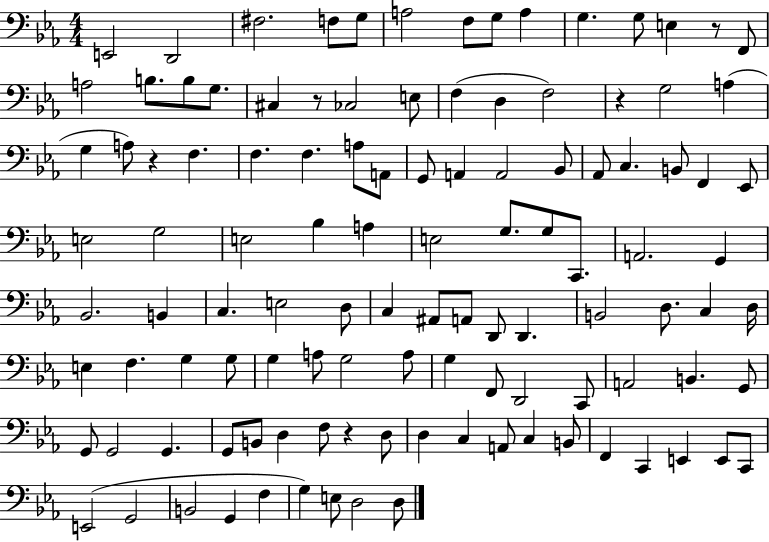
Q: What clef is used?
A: bass